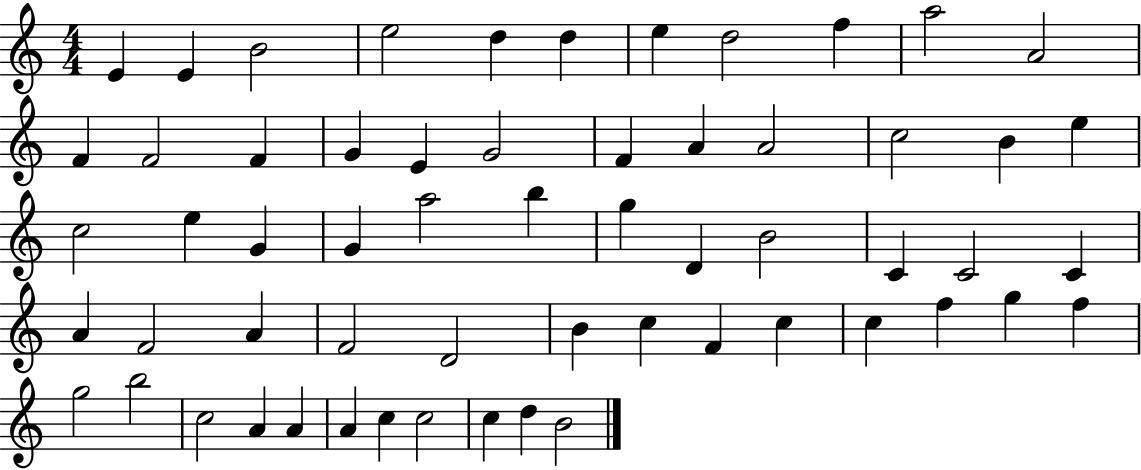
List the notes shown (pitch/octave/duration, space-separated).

E4/q E4/q B4/h E5/h D5/q D5/q E5/q D5/h F5/q A5/h A4/h F4/q F4/h F4/q G4/q E4/q G4/h F4/q A4/q A4/h C5/h B4/q E5/q C5/h E5/q G4/q G4/q A5/h B5/q G5/q D4/q B4/h C4/q C4/h C4/q A4/q F4/h A4/q F4/h D4/h B4/q C5/q F4/q C5/q C5/q F5/q G5/q F5/q G5/h B5/h C5/h A4/q A4/q A4/q C5/q C5/h C5/q D5/q B4/h